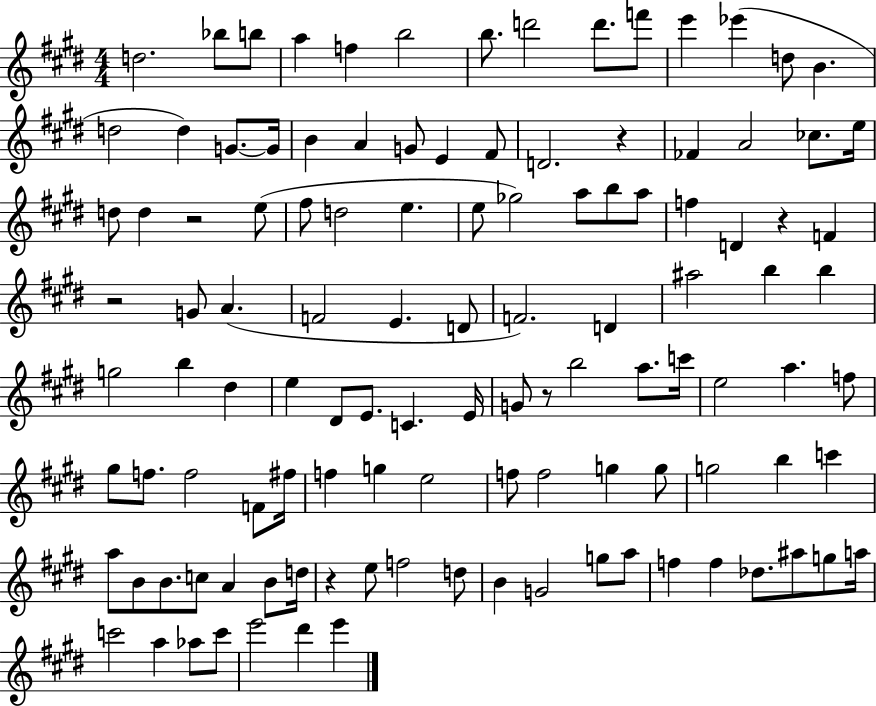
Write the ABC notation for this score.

X:1
T:
M:4/4
L:1/8
K:E
=d6 _b =b | a2 =f2 b4 | b3/2 =d'4 =d'3/2 =f' | e'2 (_e'2 =d B3 |
=d4 =d2) =G3/2- =G/2 | B2 A2 =G E2 F | =D6 z2 | _F2 A4 _c3/2 e/2 |
=d =d2 z4 (e | f =d4 e3 | e _g4) a b a | =f2 =D2 z2 =F2 |
z4 =G (A3 | =F4 E3 =D | =F6) =D2 | ^a4 b2 b2 |
=g4 b2 d2 | e2 D E3/2 =C3 E/2 | =G z b4 a3/2 =c'/2 | e4 a3 =f |
g =f3/2 =f4 =F ^f/2 | =f2 =g2 e4 | =f =f4 =g2 =g | =g4 b2 =c'2 |
a B B3/2 =c A2 B =d/2 | z2 e =f4 =d | B2 =G4 =g a | =f2 =f2 _d3/2 ^a =g =a/2 |
=c'4 a2 _a =c' | e'4 d'2 e'2 |]